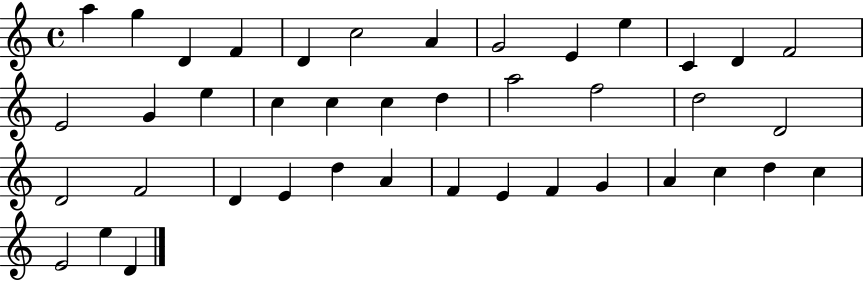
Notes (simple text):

A5/q G5/q D4/q F4/q D4/q C5/h A4/q G4/h E4/q E5/q C4/q D4/q F4/h E4/h G4/q E5/q C5/q C5/q C5/q D5/q A5/h F5/h D5/h D4/h D4/h F4/h D4/q E4/q D5/q A4/q F4/q E4/q F4/q G4/q A4/q C5/q D5/q C5/q E4/h E5/q D4/q